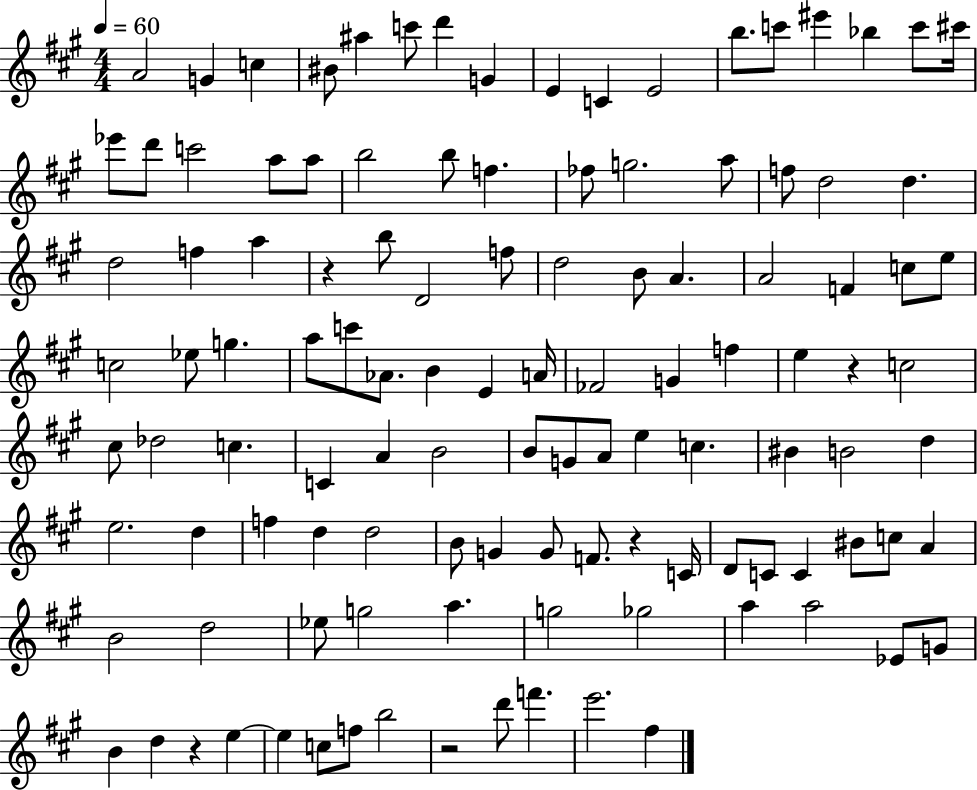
{
  \clef treble
  \numericTimeSignature
  \time 4/4
  \key a \major
  \tempo 4 = 60
  a'2 g'4 c''4 | bis'8 ais''4 c'''8 d'''4 g'4 | e'4 c'4 e'2 | b''8. c'''8 eis'''4 bes''4 c'''8 cis'''16 | \break ees'''8 d'''8 c'''2 a''8 a''8 | b''2 b''8 f''4. | fes''8 g''2. a''8 | f''8 d''2 d''4. | \break d''2 f''4 a''4 | r4 b''8 d'2 f''8 | d''2 b'8 a'4. | a'2 f'4 c''8 e''8 | \break c''2 ees''8 g''4. | a''8 c'''8 aes'8. b'4 e'4 a'16 | fes'2 g'4 f''4 | e''4 r4 c''2 | \break cis''8 des''2 c''4. | c'4 a'4 b'2 | b'8 g'8 a'8 e''4 c''4. | bis'4 b'2 d''4 | \break e''2. d''4 | f''4 d''4 d''2 | b'8 g'4 g'8 f'8. r4 c'16 | d'8 c'8 c'4 bis'8 c''8 a'4 | \break b'2 d''2 | ees''8 g''2 a''4. | g''2 ges''2 | a''4 a''2 ees'8 g'8 | \break b'4 d''4 r4 e''4~ | e''4 c''8 f''8 b''2 | r2 d'''8 f'''4. | e'''2. fis''4 | \break \bar "|."
}